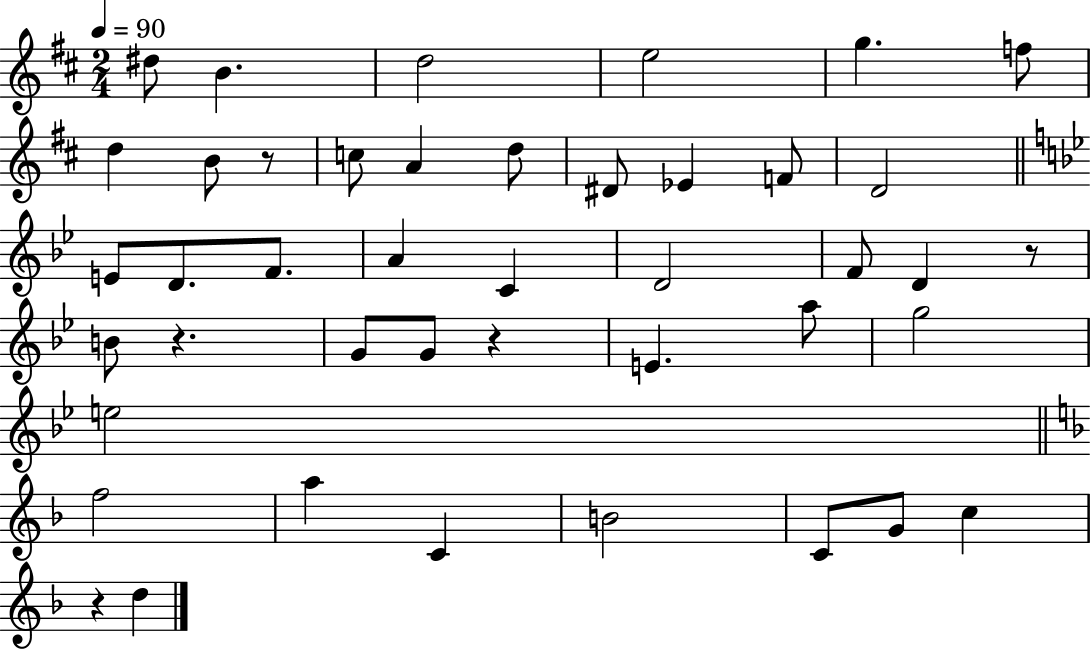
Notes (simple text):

D#5/e B4/q. D5/h E5/h G5/q. F5/e D5/q B4/e R/e C5/e A4/q D5/e D#4/e Eb4/q F4/e D4/h E4/e D4/e. F4/e. A4/q C4/q D4/h F4/e D4/q R/e B4/e R/q. G4/e G4/e R/q E4/q. A5/e G5/h E5/h F5/h A5/q C4/q B4/h C4/e G4/e C5/q R/q D5/q